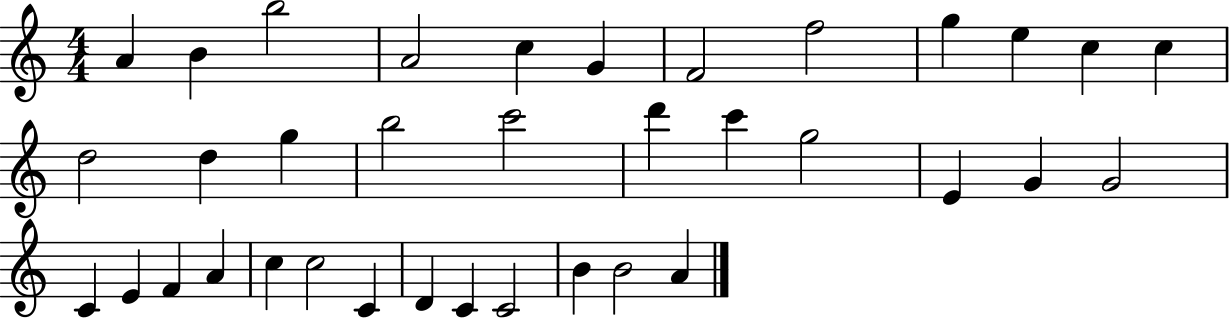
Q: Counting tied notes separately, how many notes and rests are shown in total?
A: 36